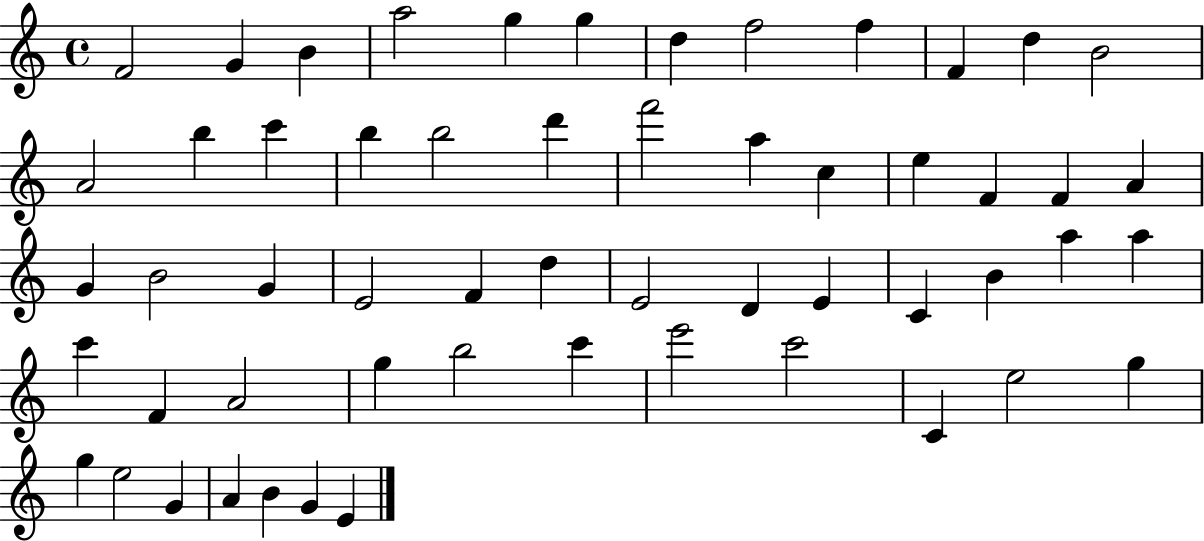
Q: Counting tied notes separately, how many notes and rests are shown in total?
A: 56